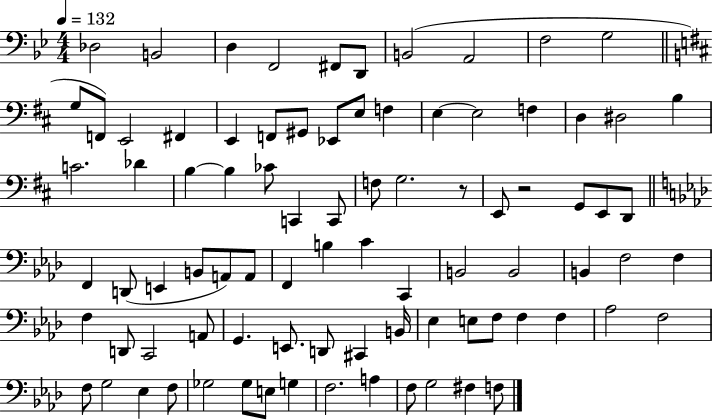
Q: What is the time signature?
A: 4/4